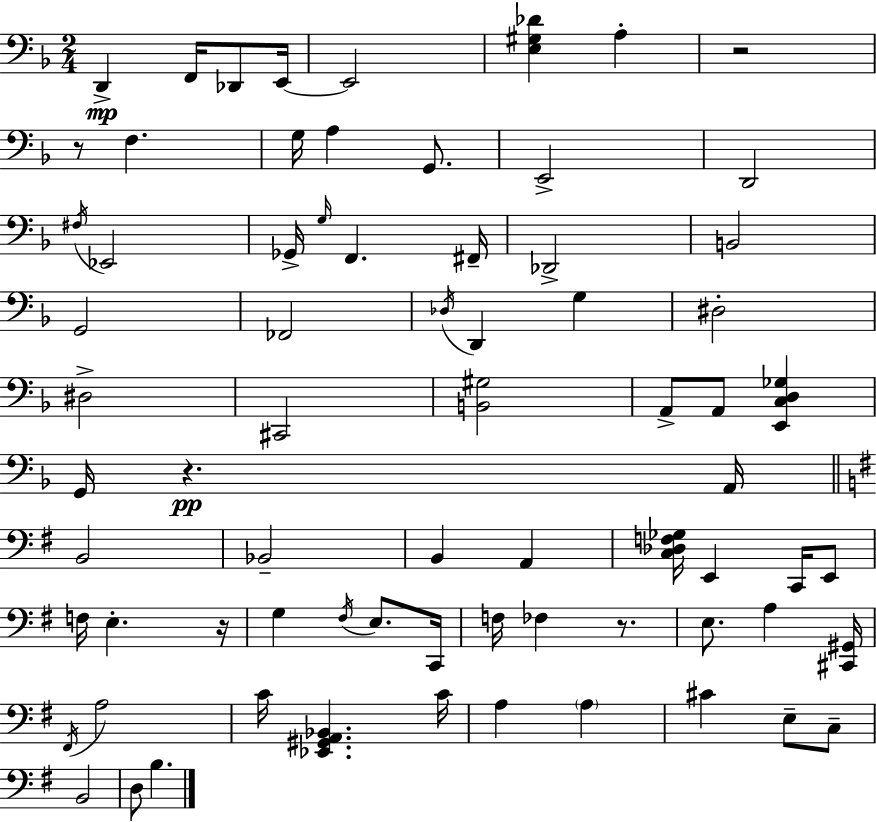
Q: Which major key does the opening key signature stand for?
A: F major